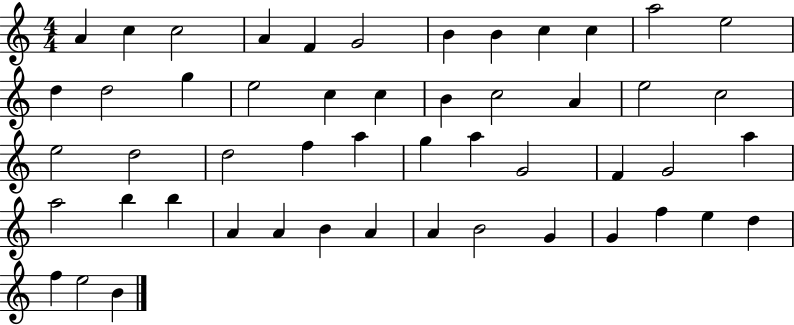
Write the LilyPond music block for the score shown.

{
  \clef treble
  \numericTimeSignature
  \time 4/4
  \key c \major
  a'4 c''4 c''2 | a'4 f'4 g'2 | b'4 b'4 c''4 c''4 | a''2 e''2 | \break d''4 d''2 g''4 | e''2 c''4 c''4 | b'4 c''2 a'4 | e''2 c''2 | \break e''2 d''2 | d''2 f''4 a''4 | g''4 a''4 g'2 | f'4 g'2 a''4 | \break a''2 b''4 b''4 | a'4 a'4 b'4 a'4 | a'4 b'2 g'4 | g'4 f''4 e''4 d''4 | \break f''4 e''2 b'4 | \bar "|."
}